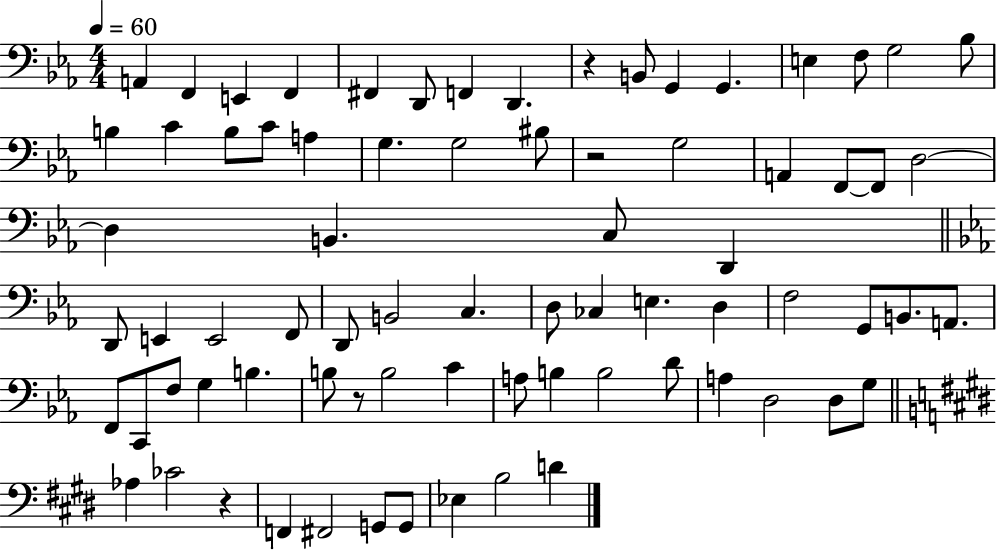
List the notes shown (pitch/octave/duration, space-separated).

A2/q F2/q E2/q F2/q F#2/q D2/e F2/q D2/q. R/q B2/e G2/q G2/q. E3/q F3/e G3/h Bb3/e B3/q C4/q B3/e C4/e A3/q G3/q. G3/h B#3/e R/h G3/h A2/q F2/e F2/e D3/h D3/q B2/q. C3/e D2/q D2/e E2/q E2/h F2/e D2/e B2/h C3/q. D3/e Cb3/q E3/q. D3/q F3/h G2/e B2/e. A2/e. F2/e C2/e F3/e G3/q B3/q. B3/e R/e B3/h C4/q A3/e B3/q B3/h D4/e A3/q D3/h D3/e G3/e Ab3/q Cb4/h R/q F2/q F#2/h G2/e G2/e Eb3/q B3/h D4/q